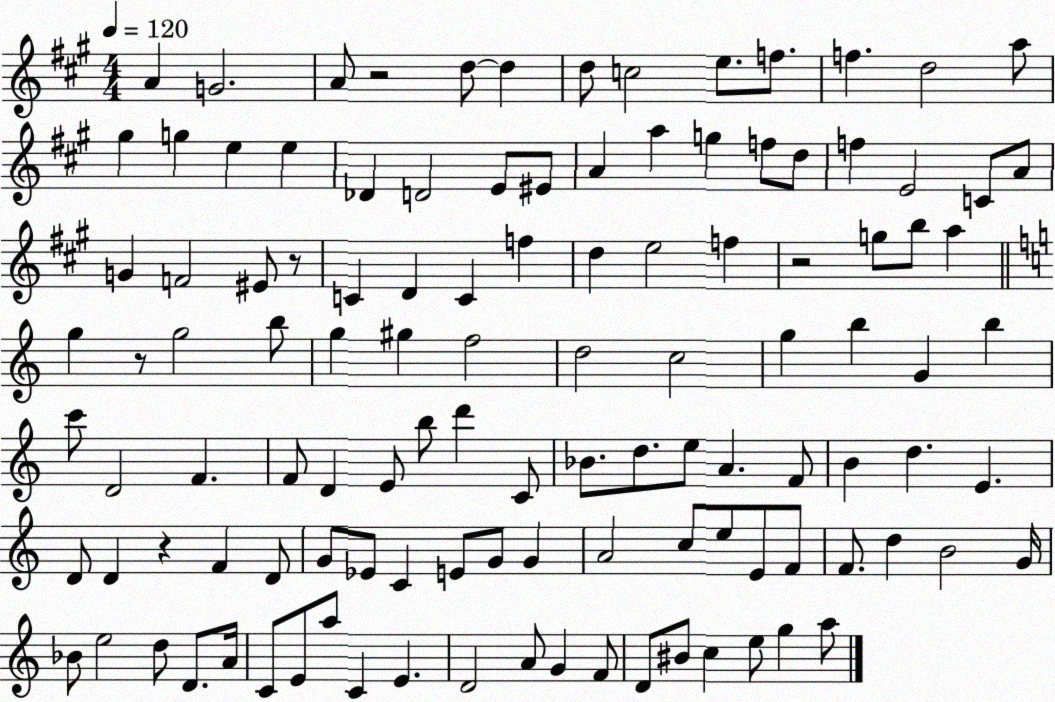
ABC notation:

X:1
T:
M:4/4
L:1/8
Q:1/4=120
K:A
A2 =G6 | A z4 d- d2 | d =c4 e3/2 =f3/2 | =f3 d4 a |
g2 =g2 e2 e2 | _D2 =D4 E ^E | A2 a2 =g2 =f d | =f2 E4 =C A |
=G2 =F4 ^E z | =C2 D2 =C2 =f2 | d2 e4 =f2 | z4 =g b a2 ||
K:Am
g2 z g4 b | g2 ^g2 f4 | d4 c4 | g2 b2 G2 b2 |
c' D4 F3 | F D2 E b d'2 C | _B3/2 d3/2 e A3 F | B2 d3 E3 |
D D2 z2 F2 D | G _E C2 =E G G2 | A4 c e E F | F3/2 d2 B4 G/2 |
_B e4 d D3/2 A/2 | C E a C2 E3 | D4 A G2 F | D ^B c2 e g2 a |]